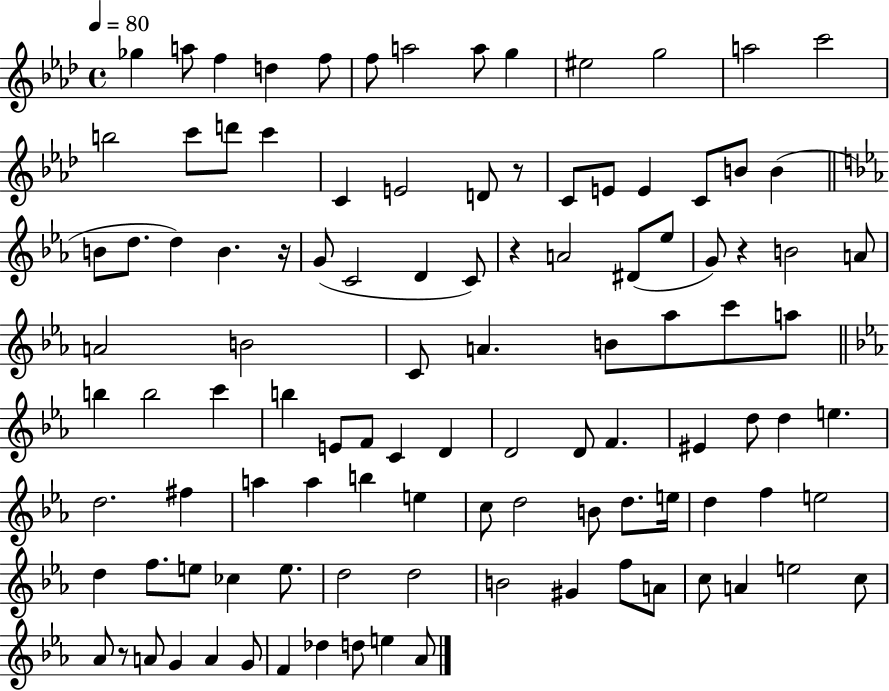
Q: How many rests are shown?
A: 5